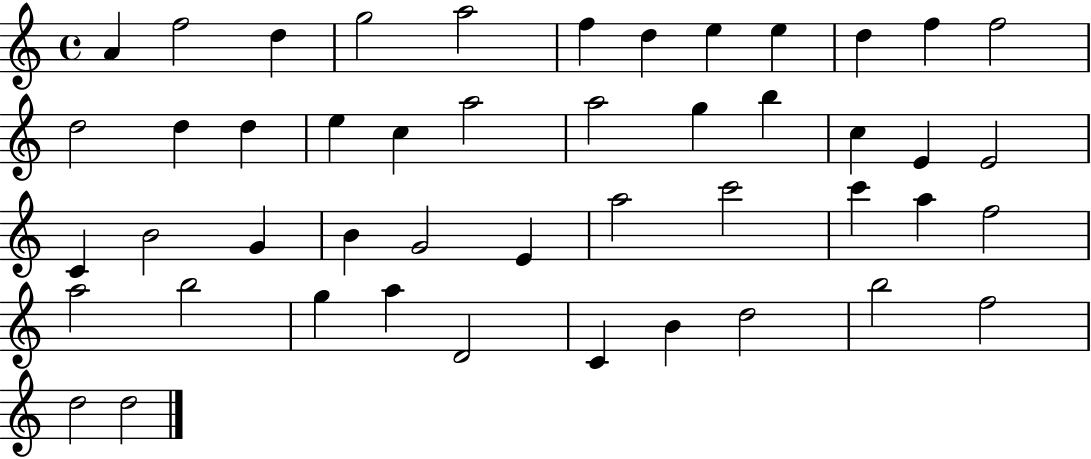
A4/q F5/h D5/q G5/h A5/h F5/q D5/q E5/q E5/q D5/q F5/q F5/h D5/h D5/q D5/q E5/q C5/q A5/h A5/h G5/q B5/q C5/q E4/q E4/h C4/q B4/h G4/q B4/q G4/h E4/q A5/h C6/h C6/q A5/q F5/h A5/h B5/h G5/q A5/q D4/h C4/q B4/q D5/h B5/h F5/h D5/h D5/h